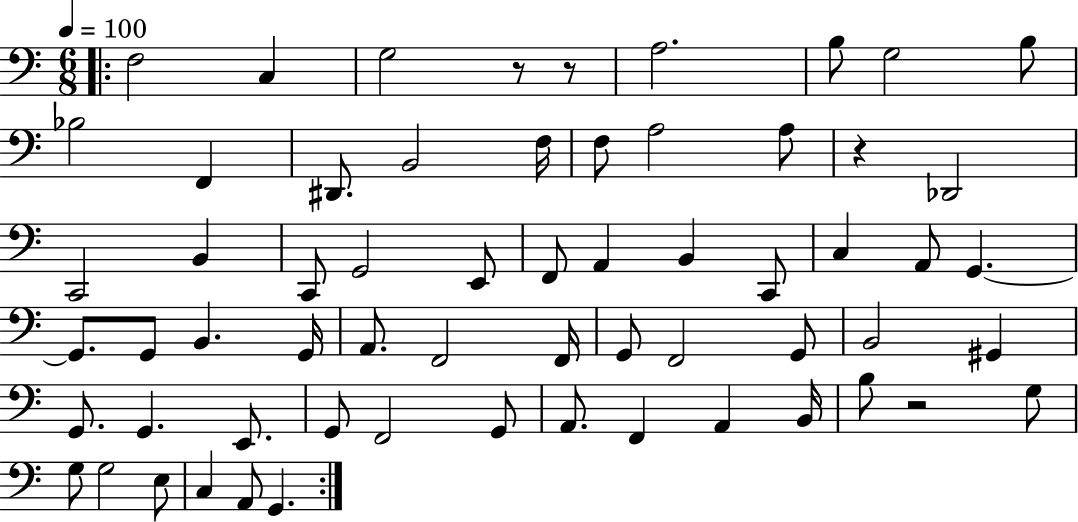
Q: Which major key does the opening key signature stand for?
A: C major